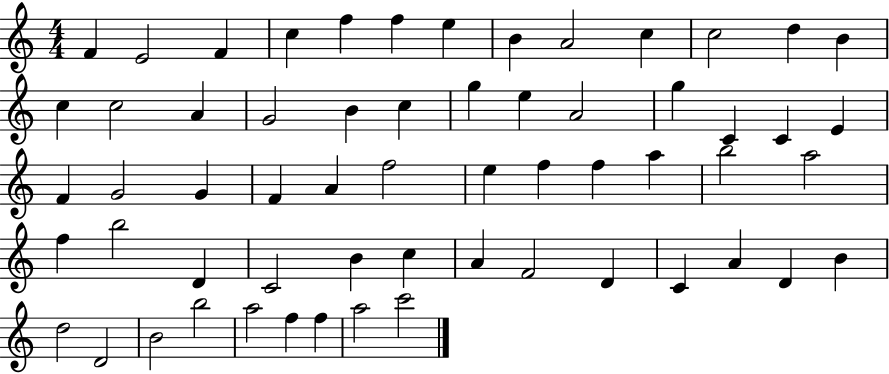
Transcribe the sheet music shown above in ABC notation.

X:1
T:
M:4/4
L:1/8
K:C
F2 E4 F2 | c2 f2 f2 e2 | B2 A4 c2 | c4 d2 B2 |
c2 c4 A2 | G4 B2 c2 | g2 e2 A4 | g2 C2 C2 E2 |
F2 G4 G2 | F2 A2 f4 | e2 f2 f2 a2 | b4 a4 |
f2 b4 D2 | C4 B2 c2 | A2 F4 D2 | C2 A2 D2 B2 |
d4 D4 | B4 b4 | a4 f2 f2 | a4 c'4 |]